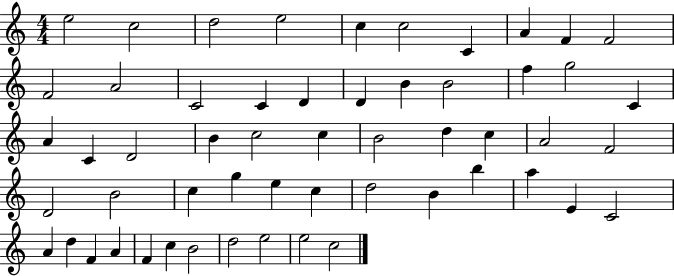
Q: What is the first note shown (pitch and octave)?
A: E5